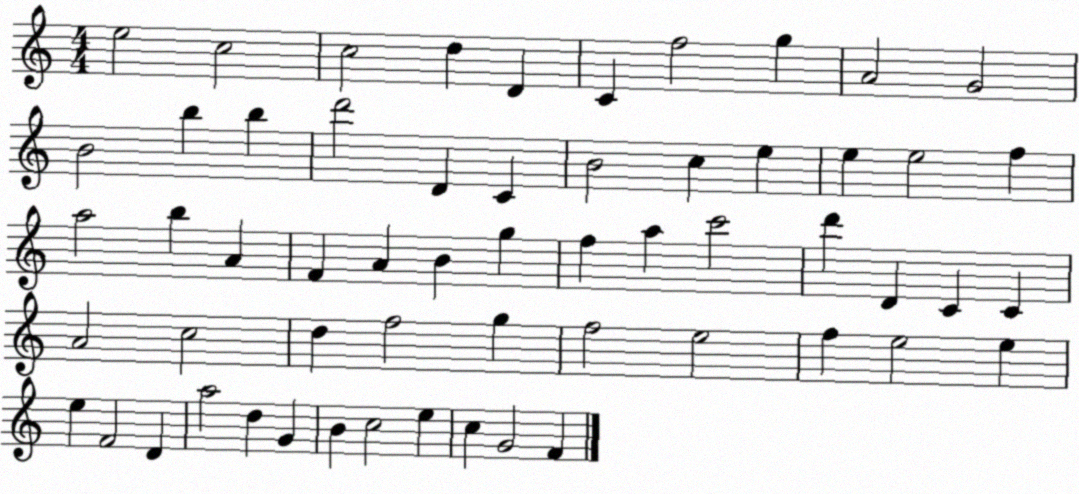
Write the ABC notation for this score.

X:1
T:
M:4/4
L:1/8
K:C
e4 c4 | c4 d2 D2 | C2 f4 g2 | A4 G4 |
B4 b2 b2 | d'4 D2 C2 | B4 c2 e2 | e2 e4 f2 |
a4 b2 A2 | F2 A2 B2 g2 | f2 a2 c'4 | d'2 D2 C2 C2 |
A4 c4 | d2 f4 g2 | f4 e4 | f2 e4 e2 |
e2 F4 D2 | a4 d2 G2 | B2 c4 e2 | c2 G4 F2 |]